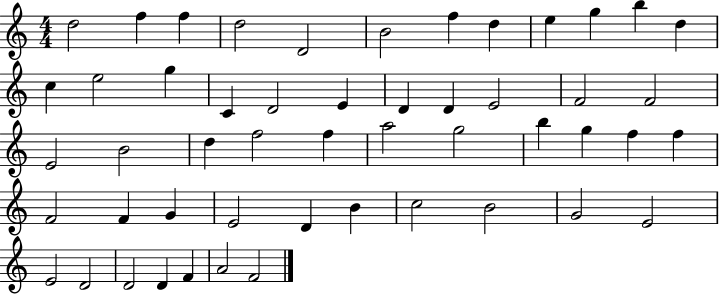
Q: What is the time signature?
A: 4/4